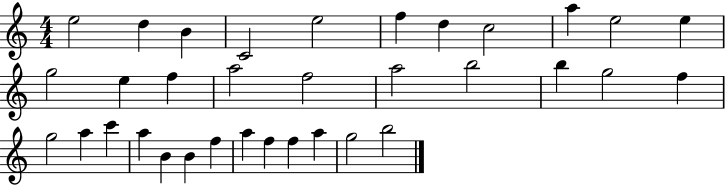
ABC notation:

X:1
T:
M:4/4
L:1/8
K:C
e4 d2 B2 | C4 e4 | f2 d2 c4 | a2 e4 e2 |
g4 e2 f2 | a4 f4 | a4 b4 | b2 g4 f2 |
g4 a2 c'2 | a2 B2 B2 f2 | a2 f2 f2 a2 | g4 b4 |]